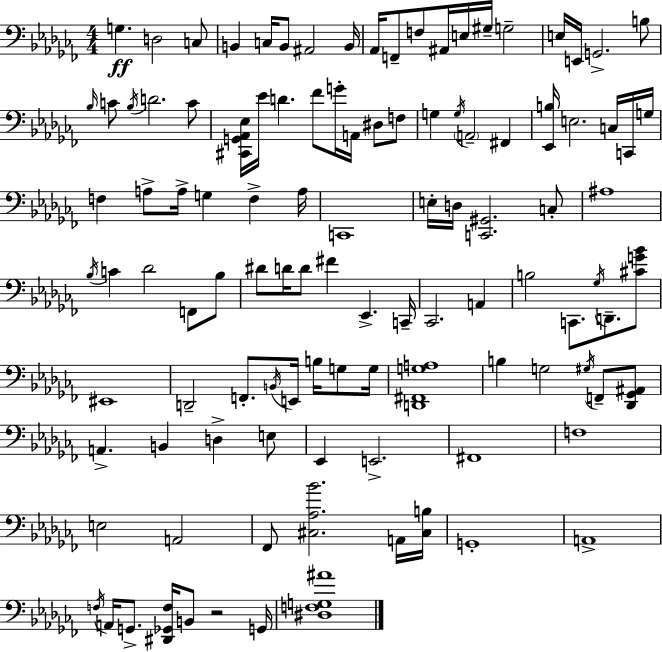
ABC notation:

X:1
T:
M:4/4
L:1/8
K:Abm clef=bass
!ff!=G,3 =D,4 =C, | =B,,2 =C,/2 =B,, ^A,,4 =B,,/2 | A,,/2 !tenuto!=F,, =F, ^A,,/2 =E,/2 !tenuto!^G,/2 !tenuto!=G,4 | =E,/2 =E,,/2 !accent!=G,,6 =B, |
{B,/2} =C {/B,/2} =D6 =C | [^C,,=G,,A,,E,]/2 E/2 =D3 F .=G/2 =A,,/2 ^D, =F, | =G,2 {/=G,/2} !tenuto!=A,,4 ^F,,2 | [E,,=B,]/2 =E,6 =C,/2 =C,,/2 =G,/2 |
=F,2 !accent!=A, !accent!=A,/2 =G,2 !accent!=F,2 =A,/2 | =C,,8 | .=E,/2 =D,/2 [=C,,^G,,]6 .=C, | ^A,8 |
{/B,/2} =C2 D4 =F,, B, | ^D =D/2 =D ^F2 !accent!E,,3 !tenuto!=C,,/2 | C,,6 =A,,2 | =B,4 =C,,3/2 {/G,/2} !tenuto!=D,,3/2 [^C=G_B] |
^E,,8 | !tenuto!=D,,4 .=F,,3/2 {/=B,,/2} =E,,/2 =B,/2 =G, =G,/2 | [=D,,^F,,=G,=A,]8 | =B,2 =G,4 {/^G,/2} !tenuto!=F,, [D,,_G,,^A,,] |
!accent!=A,,3 =B,,2 !accent!=D,2 =E, | E,,2 !accent!=E,,6 | ^F,,8 | =F,8 |
=E,4 =A,,4 | F,, [^C,A,B]6 =A,,/2 [^C,=B,]/2 | .=G,,8 | !accent!=A,,8 |
{/=F,/2} =A,,/2 !accent!=G,,3/2 [^D,,_G,,=F,]/2 =B,, z4 =G,,/2 | [^D,=F,=G,^A]8 |]